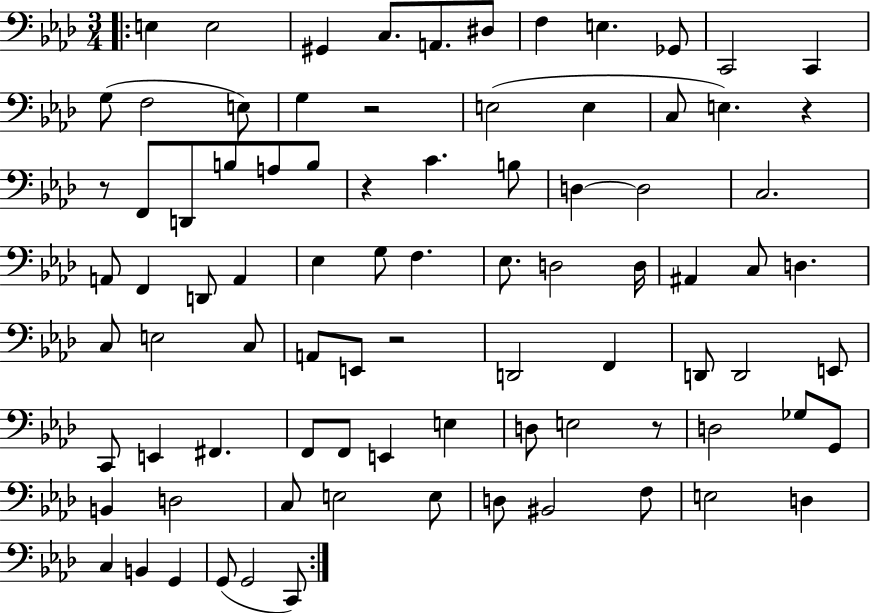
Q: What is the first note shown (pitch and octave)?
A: E3